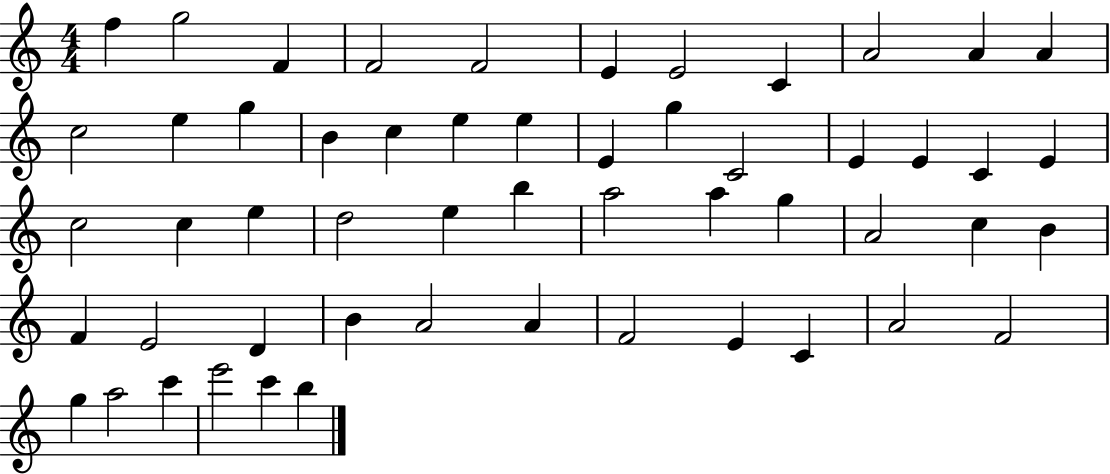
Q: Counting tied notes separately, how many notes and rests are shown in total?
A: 54